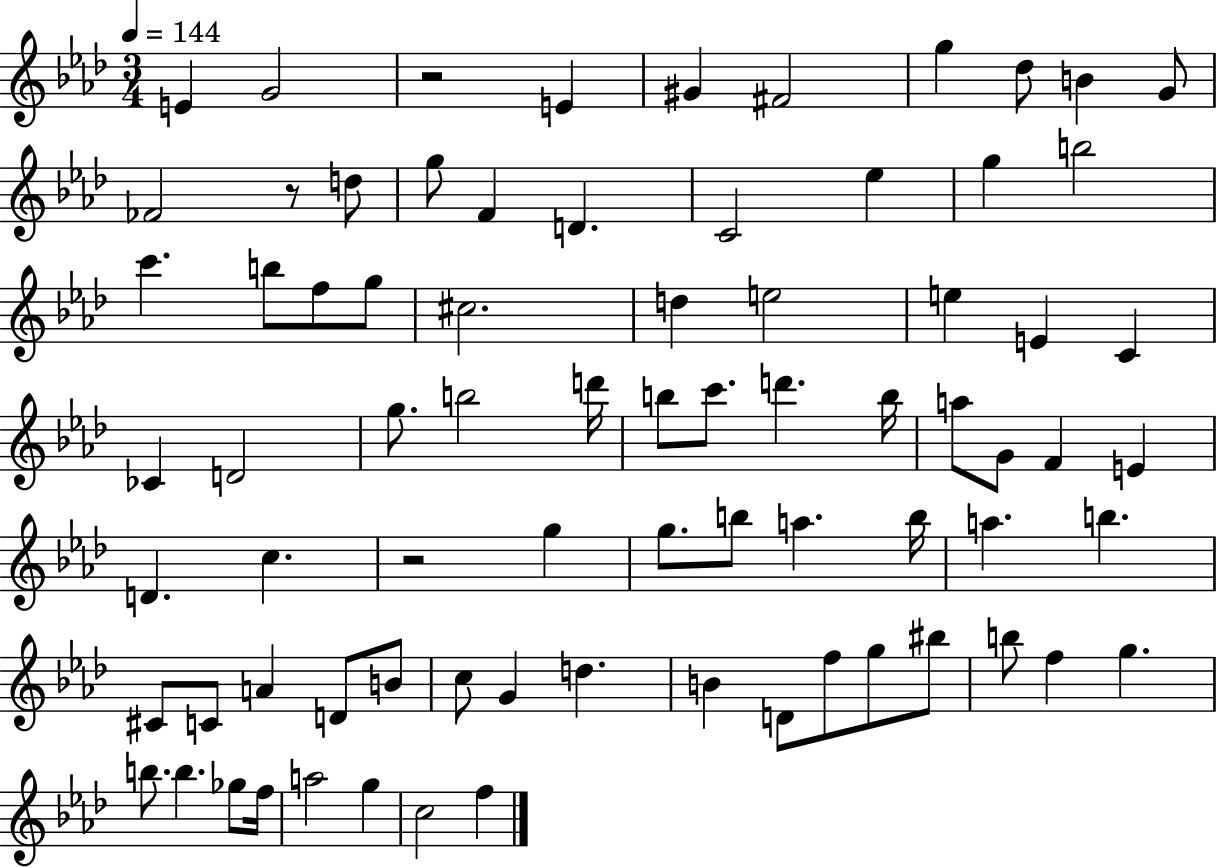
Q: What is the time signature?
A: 3/4